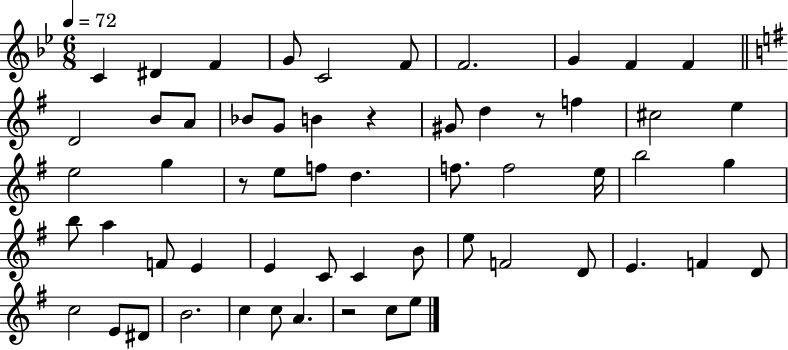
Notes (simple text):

C4/q D#4/q F4/q G4/e C4/h F4/e F4/h. G4/q F4/q F4/q D4/h B4/e A4/e Bb4/e G4/e B4/q R/q G#4/e D5/q R/e F5/q C#5/h E5/q E5/h G5/q R/e E5/e F5/e D5/q. F5/e. F5/h E5/s B5/h G5/q B5/e A5/q F4/e E4/q E4/q C4/e C4/q B4/e E5/e F4/h D4/e E4/q. F4/q D4/e C5/h E4/e D#4/e B4/h. C5/q C5/e A4/q. R/h C5/e E5/e